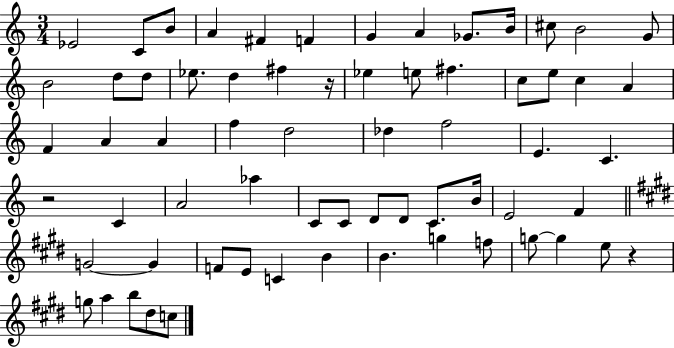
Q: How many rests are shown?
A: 3